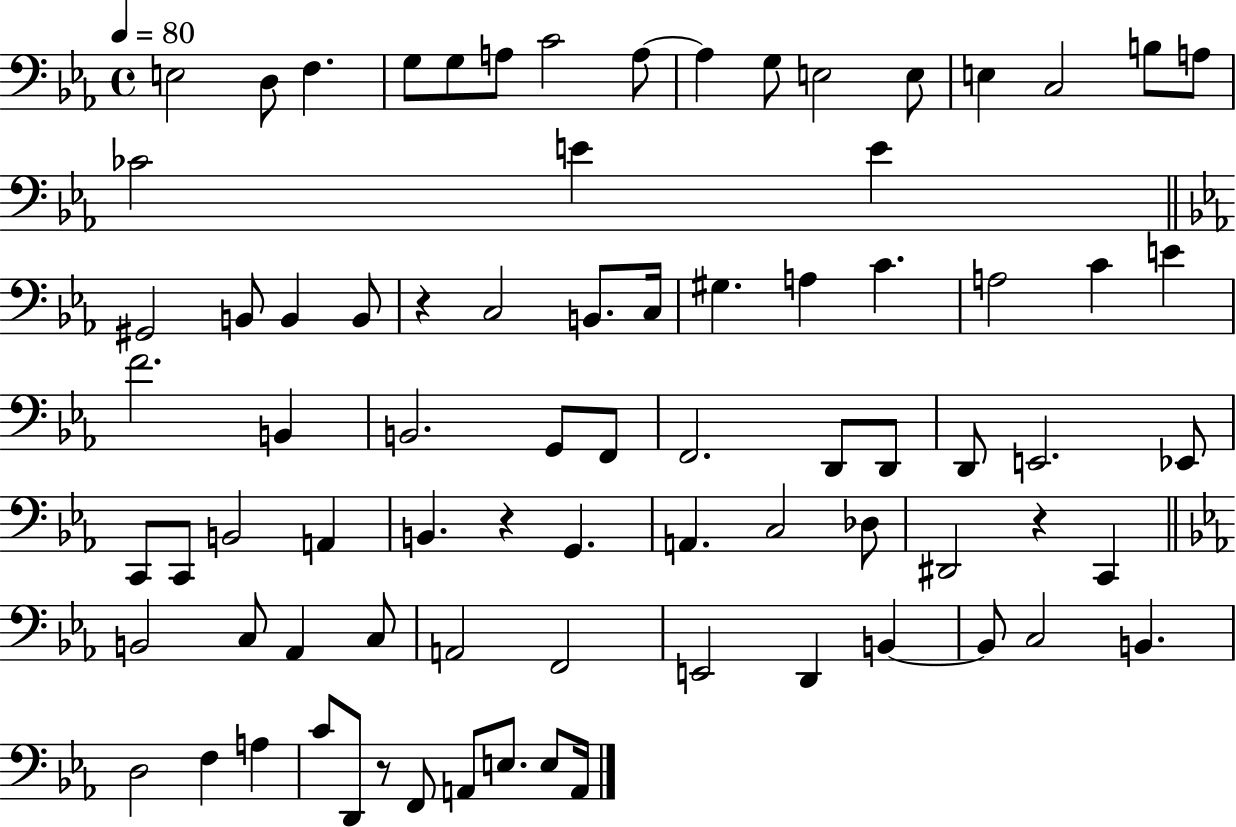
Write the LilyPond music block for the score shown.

{
  \clef bass
  \time 4/4
  \defaultTimeSignature
  \key ees \major
  \tempo 4 = 80
  e2 d8 f4. | g8 g8 a8 c'2 a8~ | a4 g8 e2 e8 | e4 c2 b8 a8 | \break ces'2 e'4 e'4 | \bar "||" \break \key c \minor gis,2 b,8 b,4 b,8 | r4 c2 b,8. c16 | gis4. a4 c'4. | a2 c'4 e'4 | \break f'2. b,4 | b,2. g,8 f,8 | f,2. d,8 d,8 | d,8 e,2. ees,8 | \break c,8 c,8 b,2 a,4 | b,4. r4 g,4. | a,4. c2 des8 | dis,2 r4 c,4 | \break \bar "||" \break \key ees \major b,2 c8 aes,4 c8 | a,2 f,2 | e,2 d,4 b,4~ | b,8 c2 b,4. | \break d2 f4 a4 | c'8 d,8 r8 f,8 a,8 e8. e8 a,16 | \bar "|."
}